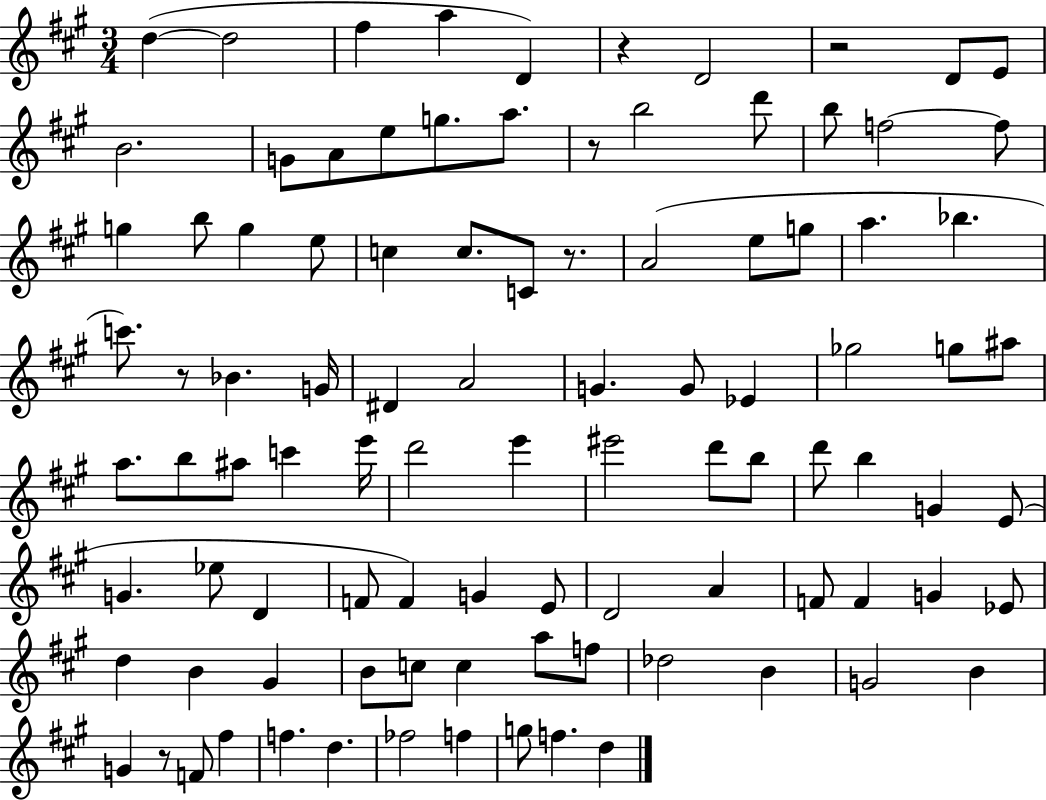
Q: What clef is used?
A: treble